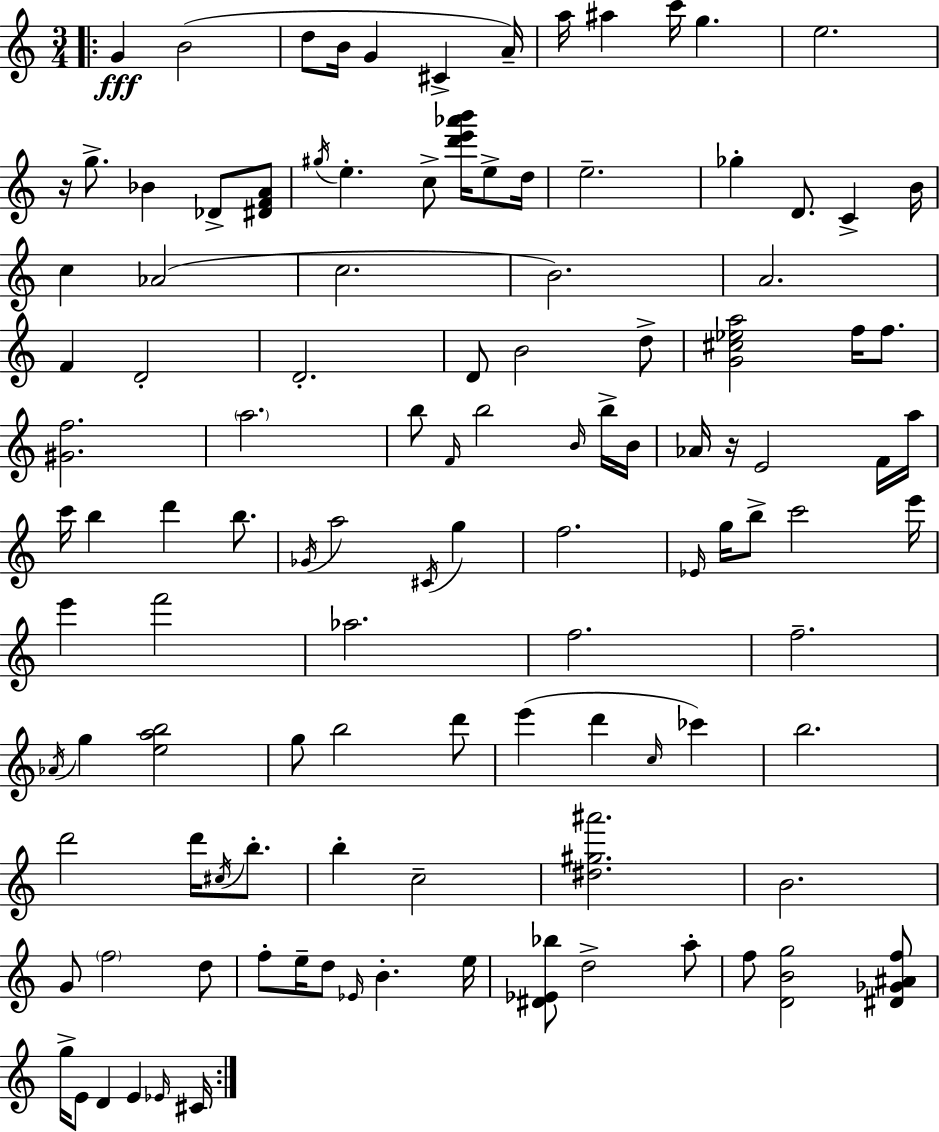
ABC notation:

X:1
T:
M:3/4
L:1/8
K:C
|: !fff!G2 (B4 | d B/2 G2 !accent!^C2 !tenuto!A/2) | a/2 ^a2 c'/2 g3 | e6 |
z/2 !accent!g3/2 _B2 !accent!_D [^DFA] | {/^g/2} .e3 !accent!c [d'e'_a'b']/2 !accent!e d/2 | !tenuto!e6 | ._g2 D3/2 !accent!C2 B/2 |
c2 (_A4 | c6 | B6) | A6 |
F2 .D4 | .D6 | D B4 !accent!d | [G^c_ea]4 f/2 f3/2 |
[^Gf]6 | a6 | b {F/2} b4 {B/2} !accent!b/2 B/2 | _A/2 z/2 E4 F/2 =a/2 |
c'/2 b2 d'2 b3/2 | {/_G/2} a4 {/^C/2} =g2 | f6 | {_E/2} g/2 !accent!b c'4 =e'/2 |
e'2 f'4 | _a6 | f6 | !tenuto!f6 |
{/_A/2} g2 [e=ab]4 | g b4 d' | (e'2 d'2 {c/2} _c'2) | b6 |
d'4 d'/2 {/^c/2} .b3/2 | .b2 !tenuto!c4 | [^d^g^a']6 | B6 |
G f4 d | .f !tenuto!e/2 d {_E/2} .B3 =e/2 | [^D_E_b] !accent!=d4 .a | f [DBg]4 [^D_G^Af] |
!accent!g/2 E D2 E2 {_E/2} ^C/2 :|